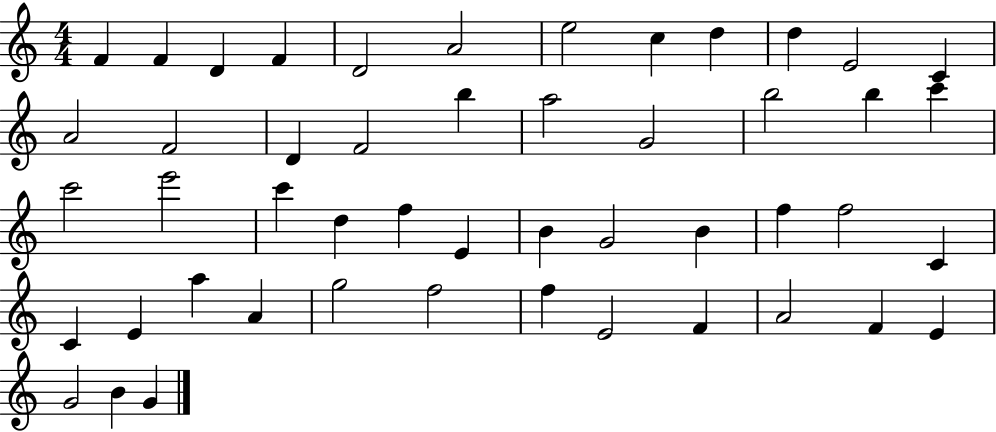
{
  \clef treble
  \numericTimeSignature
  \time 4/4
  \key c \major
  f'4 f'4 d'4 f'4 | d'2 a'2 | e''2 c''4 d''4 | d''4 e'2 c'4 | \break a'2 f'2 | d'4 f'2 b''4 | a''2 g'2 | b''2 b''4 c'''4 | \break c'''2 e'''2 | c'''4 d''4 f''4 e'4 | b'4 g'2 b'4 | f''4 f''2 c'4 | \break c'4 e'4 a''4 a'4 | g''2 f''2 | f''4 e'2 f'4 | a'2 f'4 e'4 | \break g'2 b'4 g'4 | \bar "|."
}